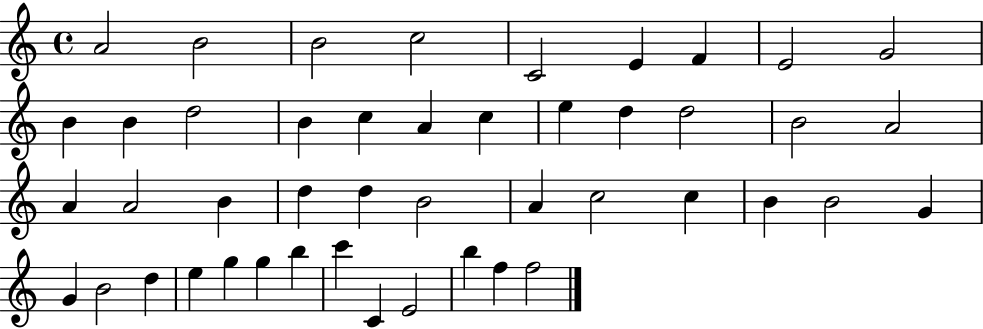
{
  \clef treble
  \time 4/4
  \defaultTimeSignature
  \key c \major
  a'2 b'2 | b'2 c''2 | c'2 e'4 f'4 | e'2 g'2 | \break b'4 b'4 d''2 | b'4 c''4 a'4 c''4 | e''4 d''4 d''2 | b'2 a'2 | \break a'4 a'2 b'4 | d''4 d''4 b'2 | a'4 c''2 c''4 | b'4 b'2 g'4 | \break g'4 b'2 d''4 | e''4 g''4 g''4 b''4 | c'''4 c'4 e'2 | b''4 f''4 f''2 | \break \bar "|."
}